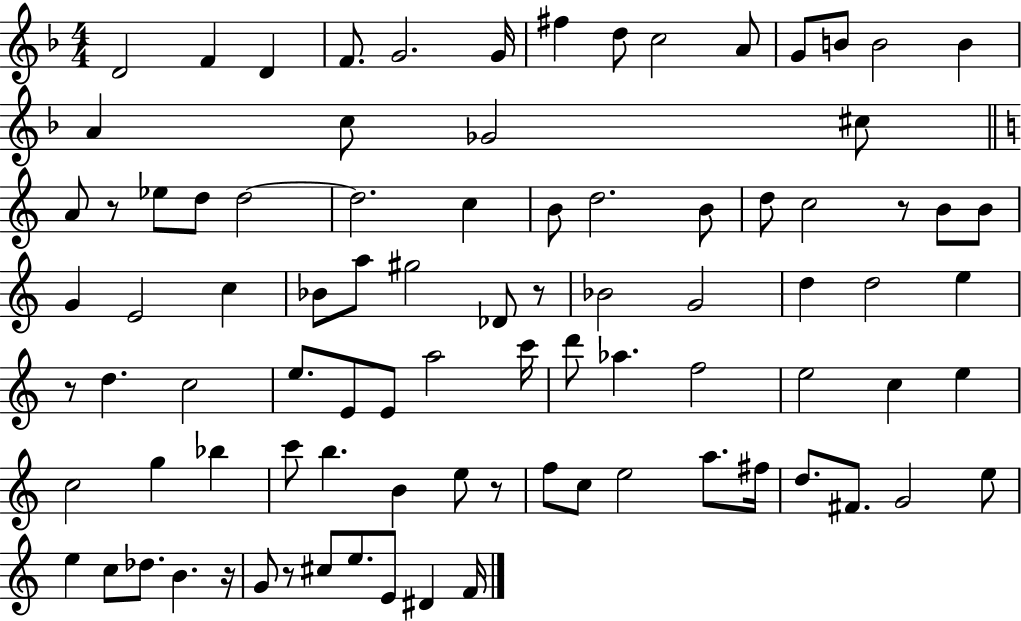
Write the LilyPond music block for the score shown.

{
  \clef treble
  \numericTimeSignature
  \time 4/4
  \key f \major
  d'2 f'4 d'4 | f'8. g'2. g'16 | fis''4 d''8 c''2 a'8 | g'8 b'8 b'2 b'4 | \break a'4 c''8 ges'2 cis''8 | \bar "||" \break \key c \major a'8 r8 ees''8 d''8 d''2~ | d''2. c''4 | b'8 d''2. b'8 | d''8 c''2 r8 b'8 b'8 | \break g'4 e'2 c''4 | bes'8 a''8 gis''2 des'8 r8 | bes'2 g'2 | d''4 d''2 e''4 | \break r8 d''4. c''2 | e''8. e'8 e'8 a''2 c'''16 | d'''8 aes''4. f''2 | e''2 c''4 e''4 | \break c''2 g''4 bes''4 | c'''8 b''4. b'4 e''8 r8 | f''8 c''8 e''2 a''8. fis''16 | d''8. fis'8. g'2 e''8 | \break e''4 c''8 des''8. b'4. r16 | g'8 r8 cis''8 e''8. e'8 dis'4 f'16 | \bar "|."
}